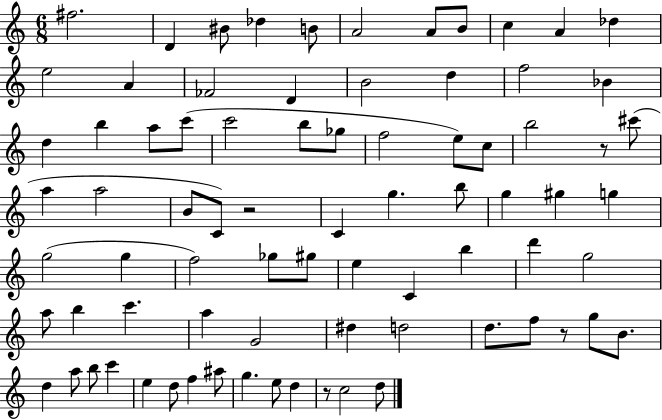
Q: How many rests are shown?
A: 4